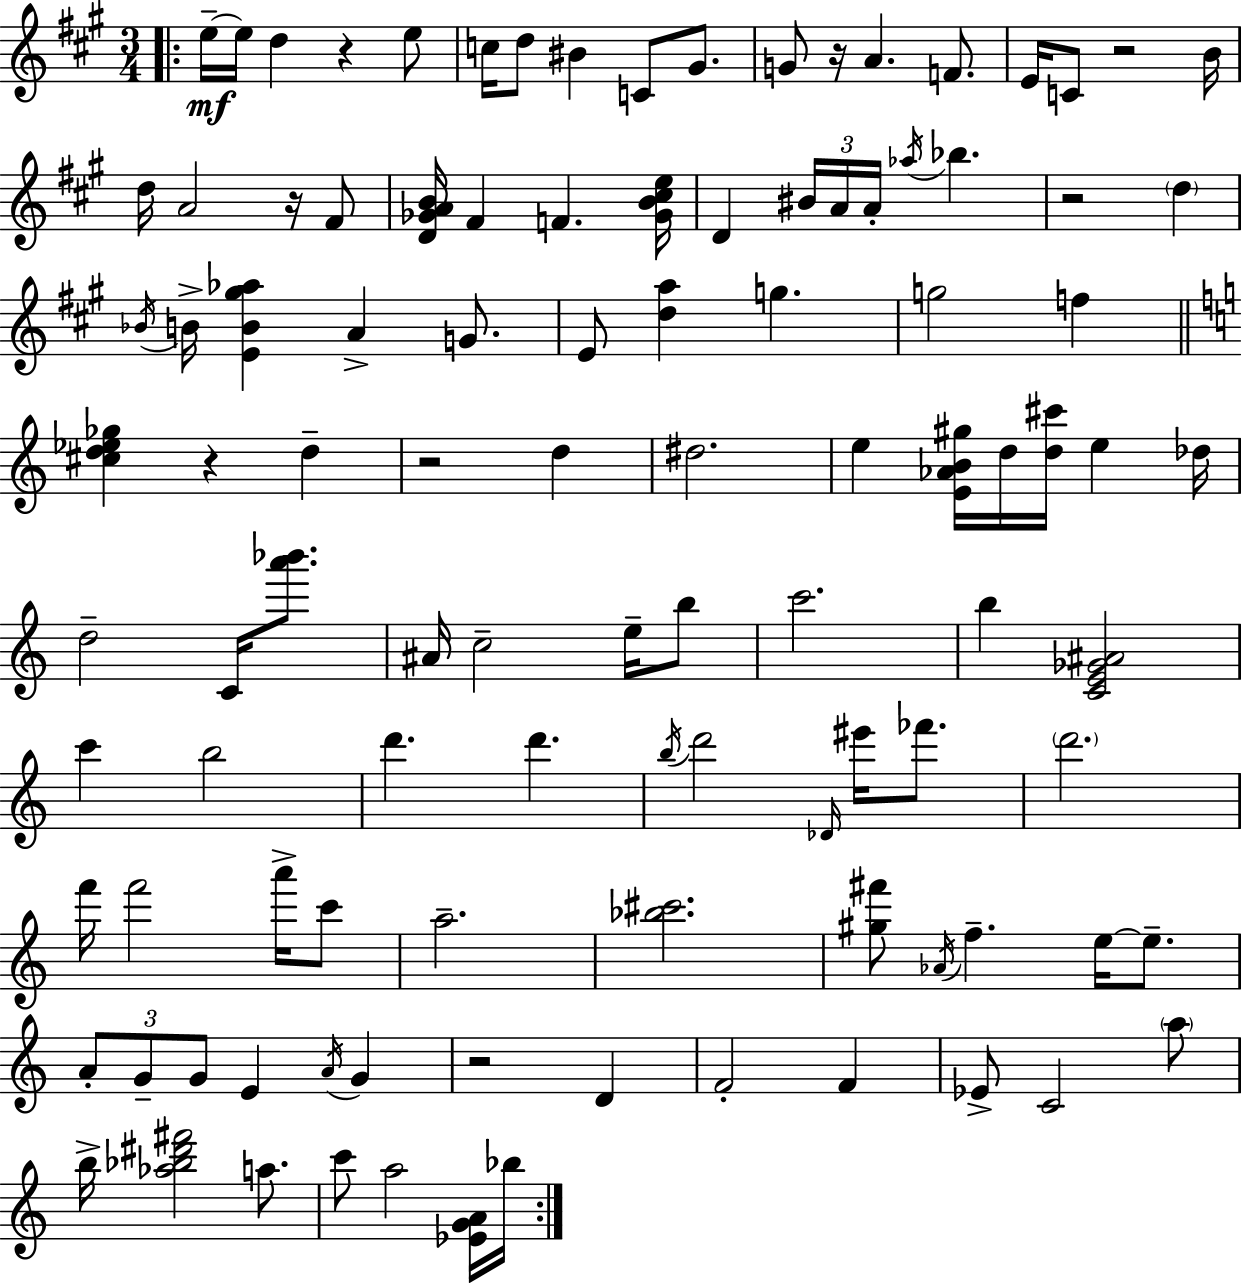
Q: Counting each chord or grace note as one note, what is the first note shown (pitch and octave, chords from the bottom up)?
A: E5